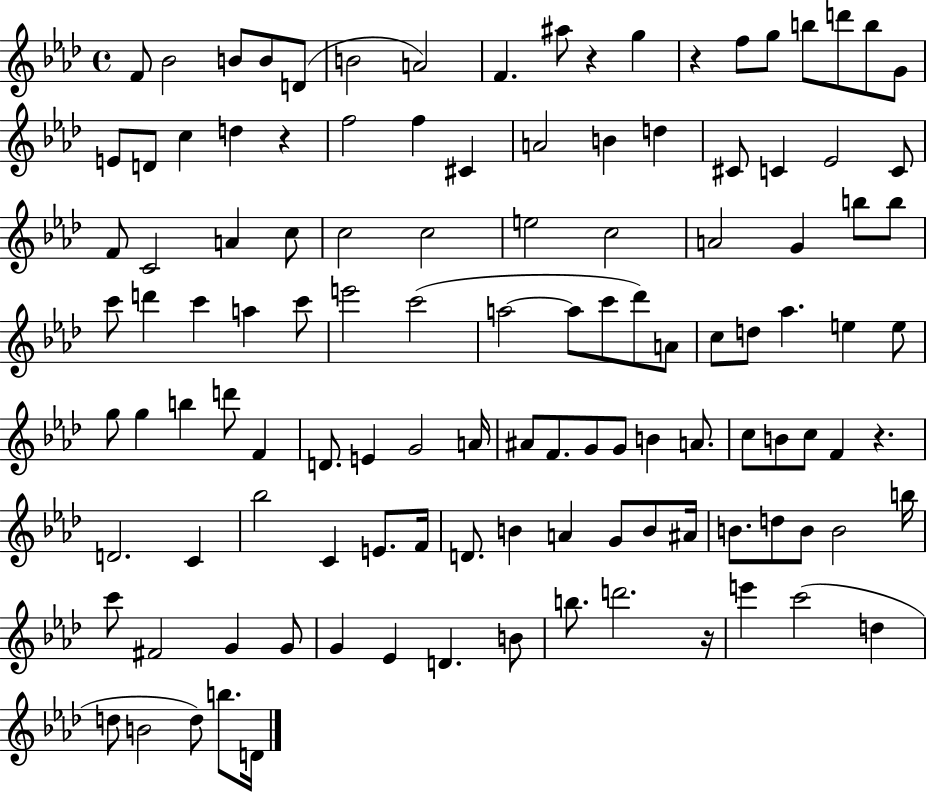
F4/e Bb4/h B4/e B4/e D4/e B4/h A4/h F4/q. A#5/e R/q G5/q R/q F5/e G5/e B5/e D6/e B5/e G4/e E4/e D4/e C5/q D5/q R/q F5/h F5/q C#4/q A4/h B4/q D5/q C#4/e C4/q Eb4/h C4/e F4/e C4/h A4/q C5/e C5/h C5/h E5/h C5/h A4/h G4/q B5/e B5/e C6/e D6/q C6/q A5/q C6/e E6/h C6/h A5/h A5/e C6/e Db6/e A4/e C5/e D5/e Ab5/q. E5/q E5/e G5/e G5/q B5/q D6/e F4/q D4/e. E4/q G4/h A4/s A#4/e F4/e. G4/e G4/e B4/q A4/e. C5/e B4/e C5/e F4/q R/q. D4/h. C4/q Bb5/h C4/q E4/e. F4/s D4/e. B4/q A4/q G4/e B4/e A#4/s B4/e. D5/e B4/e B4/h B5/s C6/e F#4/h G4/q G4/e G4/q Eb4/q D4/q. B4/e B5/e. D6/h. R/s E6/q C6/h D5/q D5/e B4/h D5/e B5/e. D4/s